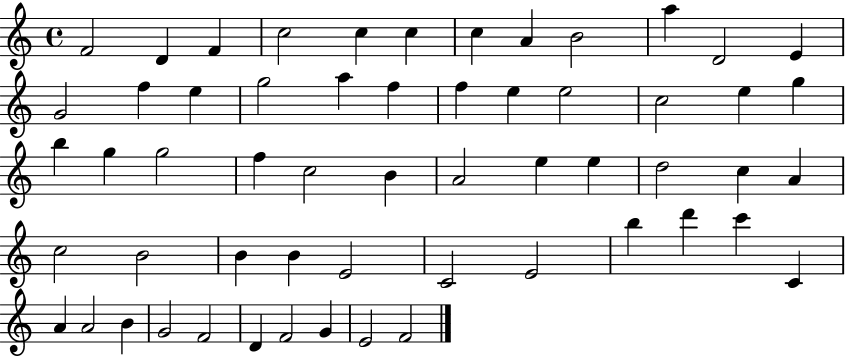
F4/h D4/q F4/q C5/h C5/q C5/q C5/q A4/q B4/h A5/q D4/h E4/q G4/h F5/q E5/q G5/h A5/q F5/q F5/q E5/q E5/h C5/h E5/q G5/q B5/q G5/q G5/h F5/q C5/h B4/q A4/h E5/q E5/q D5/h C5/q A4/q C5/h B4/h B4/q B4/q E4/h C4/h E4/h B5/q D6/q C6/q C4/q A4/q A4/h B4/q G4/h F4/h D4/q F4/h G4/q E4/h F4/h